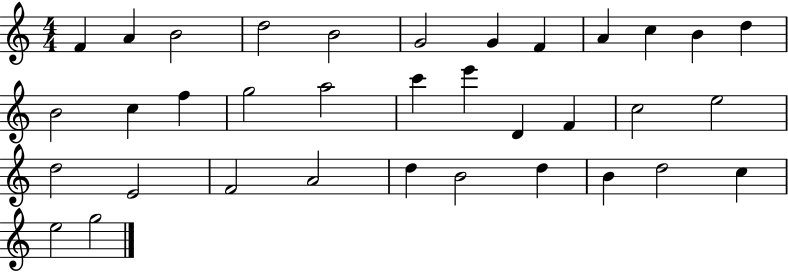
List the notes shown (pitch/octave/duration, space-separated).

F4/q A4/q B4/h D5/h B4/h G4/h G4/q F4/q A4/q C5/q B4/q D5/q B4/h C5/q F5/q G5/h A5/h C6/q E6/q D4/q F4/q C5/h E5/h D5/h E4/h F4/h A4/h D5/q B4/h D5/q B4/q D5/h C5/q E5/h G5/h